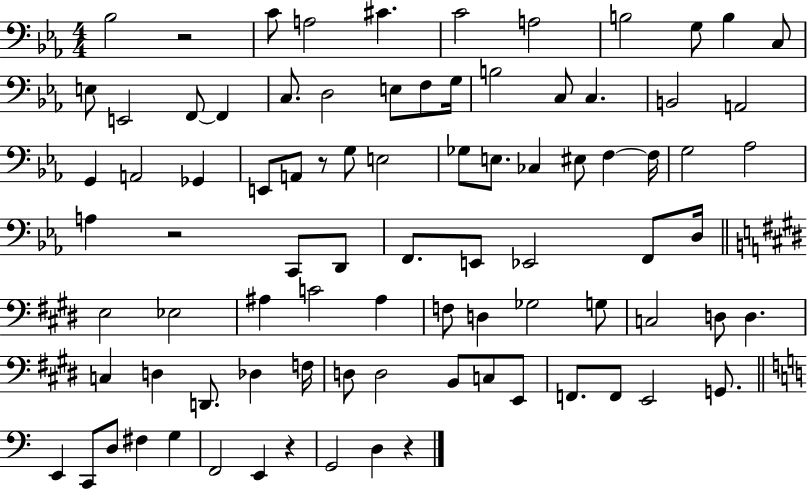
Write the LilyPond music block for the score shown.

{
  \clef bass
  \numericTimeSignature
  \time 4/4
  \key ees \major
  bes2 r2 | c'8 a2 cis'4. | c'2 a2 | b2 g8 b4 c8 | \break e8 e,2 f,8~ f,4 | c8. d2 e8 f8 g16 | b2 c8 c4. | b,2 a,2 | \break g,4 a,2 ges,4 | e,8 a,8 r8 g8 e2 | ges8 e8. ces4 eis8 f4~ f16 | g2 aes2 | \break a4 r2 c,8 d,8 | f,8. e,8 ees,2 f,8 d16 | \bar "||" \break \key e \major e2 ees2 | ais4 c'2 ais4 | f8 d4 ges2 g8 | c2 d8 d4. | \break c4 d4 d,8. des4 f16 | d8 d2 b,8 c8 e,8 | f,8. f,8 e,2 g,8. | \bar "||" \break \key c \major e,4 c,8 d8 fis4 g4 | f,2 e,4 r4 | g,2 d4 r4 | \bar "|."
}